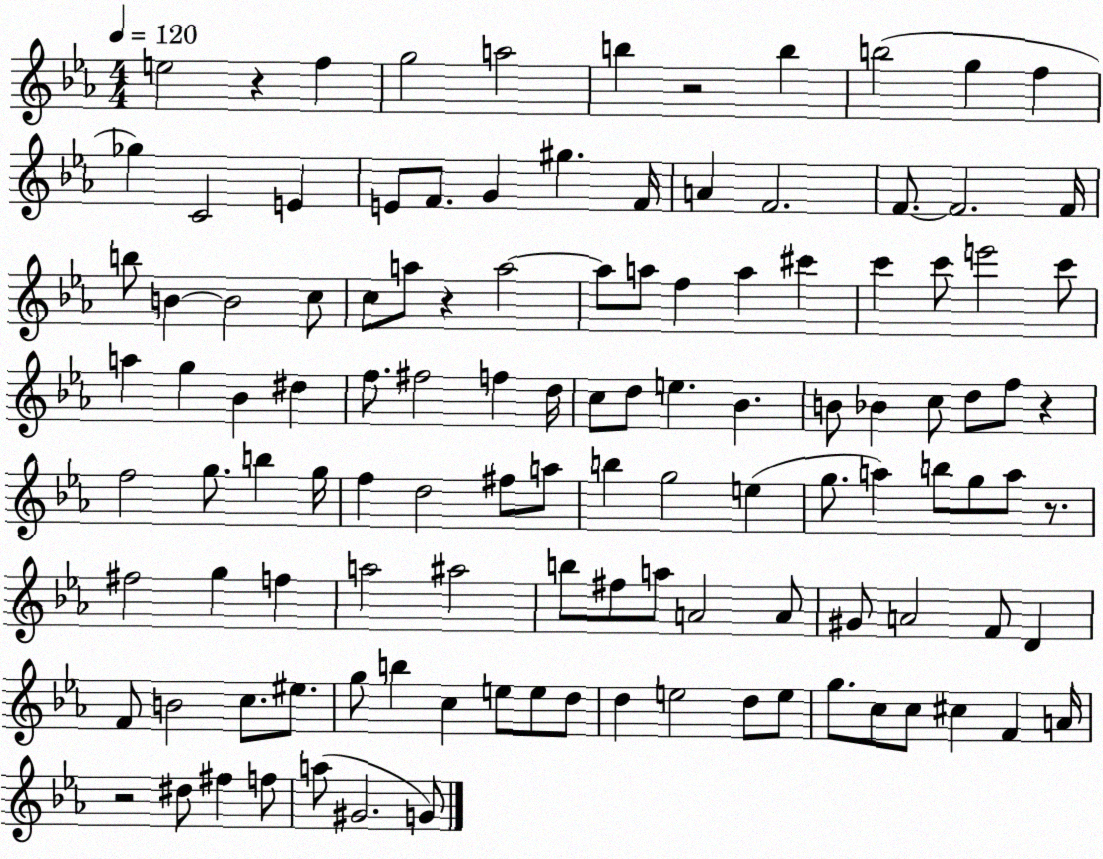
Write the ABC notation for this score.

X:1
T:
M:4/4
L:1/8
Q:1/4=120
K:Eb
=e4 z2 f2 | g4 =a4 | =b2 z4 =b2 | (=b4 g2 f2 |
_g2) C4 =E2 | =E F3/2 G2 ^g3 F/2 | =A2 F6 | F3/2- F6 F/2 |
=b =B2- =B4 c | c =a z2 =a4- | =a =a f2 =a2 ^c'2 | c'2 c' =e'4 c' |
=a2 g2 B2 ^d2 | f3/2 ^f4 =f2 d/2 | c d =e3 B3 | =B _B2 c d f z2 |
f4 g3/2 =b2 g/2 | f2 d4 ^f =a | =b2 g4 (=e2 | g3/2 =a2) =b g =a z3/2 |
^f4 g2 =f2 | =a4 ^a4 | =b ^f =a =A4 =A | ^G =A4 F D2 |
F =B4 c3/2 ^e3/2 | g =b2 c2 =e =e d | d2 =e4 d =e | g3/2 c c ^c2 F2 =A/2 |
z4 ^d ^f2 =f | (=a ^G6 =G) |]